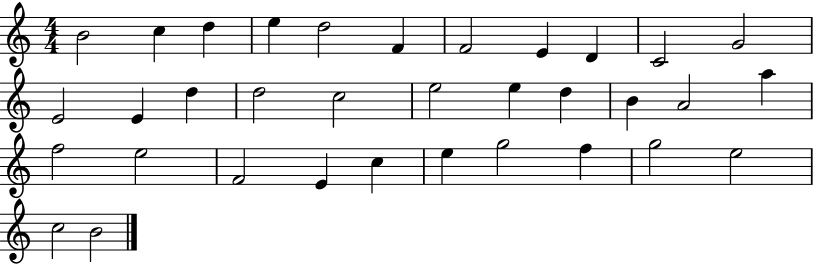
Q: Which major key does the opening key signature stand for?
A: C major